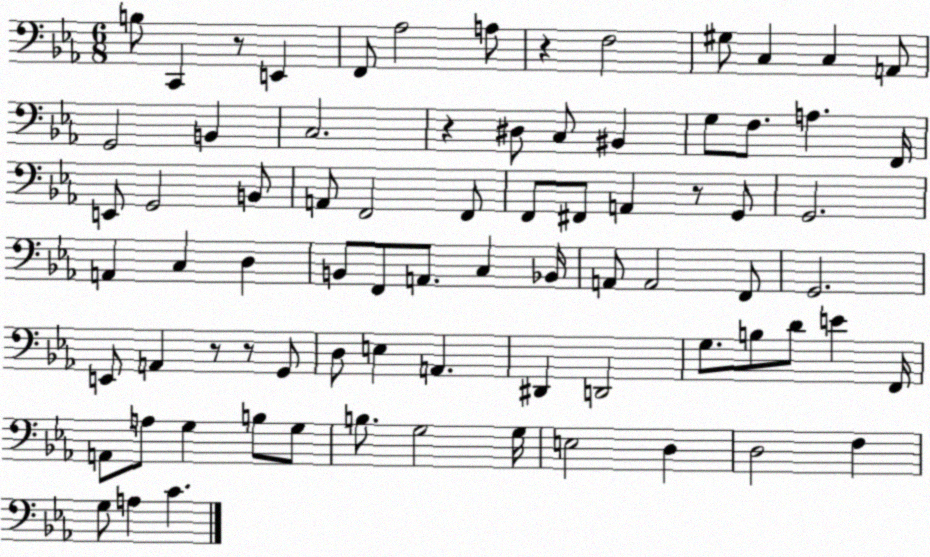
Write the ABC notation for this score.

X:1
T:
M:6/8
L:1/8
K:Eb clef=bass
=B, C,,2 z =E,,2 | F,, A,4 =A, | z2 F,4 | ^G, C,2 C,2 =A,, |
G,,4 =B,,2 | C,6 | z2 ^D, C, ^B,,2 | G, F,3/2 =A,3 F,,/2 |
=E,, G,,4 =B,, | =A,, F,,4 F,, | F,, ^F,, =A,,2 z G,, | G,,6 |
=A,,2 C,2 D,2 | =B,, F,, =A,,3/2 C,2 _B,,/2 | =A,, =A,,4 F,, | G,,6 |
=E,, =A,,2 z z G,, | D, =E,2 =A,,3 | ^D,,2 =D,,4 | G,3/2 =B, D =E2 F,,/2 |
=A,, =A, G,2 =B, G, | =B,3/2 G,4 G,/2 | =E,4 D,2 | D,4 F,2 |
G, =A,2 C3 |]